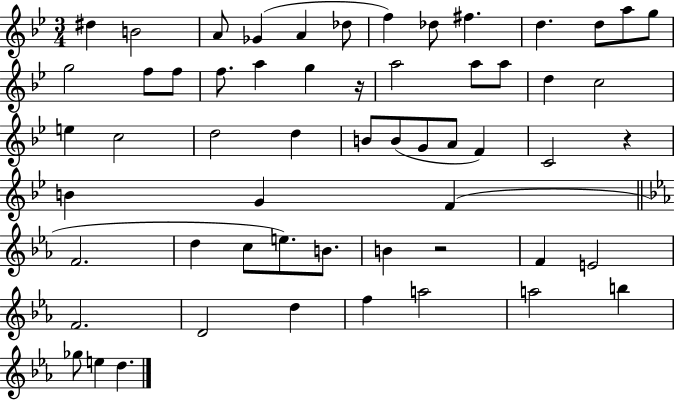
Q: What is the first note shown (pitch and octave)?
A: D#5